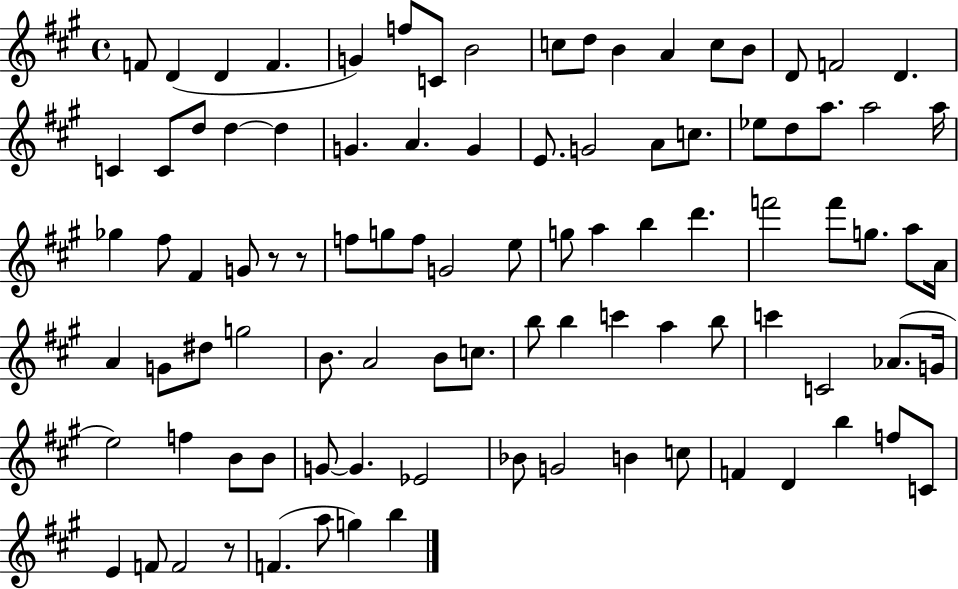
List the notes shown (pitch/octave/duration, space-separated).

F4/e D4/q D4/q F4/q. G4/q F5/e C4/e B4/h C5/e D5/e B4/q A4/q C5/e B4/e D4/e F4/h D4/q. C4/q C4/e D5/e D5/q D5/q G4/q. A4/q. G4/q E4/e. G4/h A4/e C5/e. Eb5/e D5/e A5/e. A5/h A5/s Gb5/q F#5/e F#4/q G4/e R/e R/e F5/e G5/e F5/e G4/h E5/e G5/e A5/q B5/q D6/q. F6/h F6/e G5/e. A5/e A4/s A4/q G4/e D#5/e G5/h B4/e. A4/h B4/e C5/e. B5/e B5/q C6/q A5/q B5/e C6/q C4/h Ab4/e. G4/s E5/h F5/q B4/e B4/e G4/e G4/q. Eb4/h Bb4/e G4/h B4/q C5/e F4/q D4/q B5/q F5/e C4/e E4/q F4/e F4/h R/e F4/q. A5/e G5/q B5/q